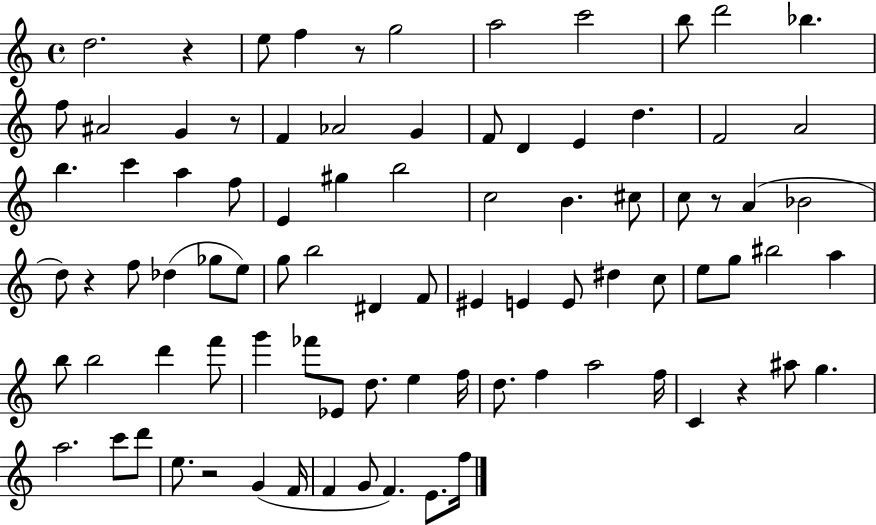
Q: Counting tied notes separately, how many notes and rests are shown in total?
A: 87